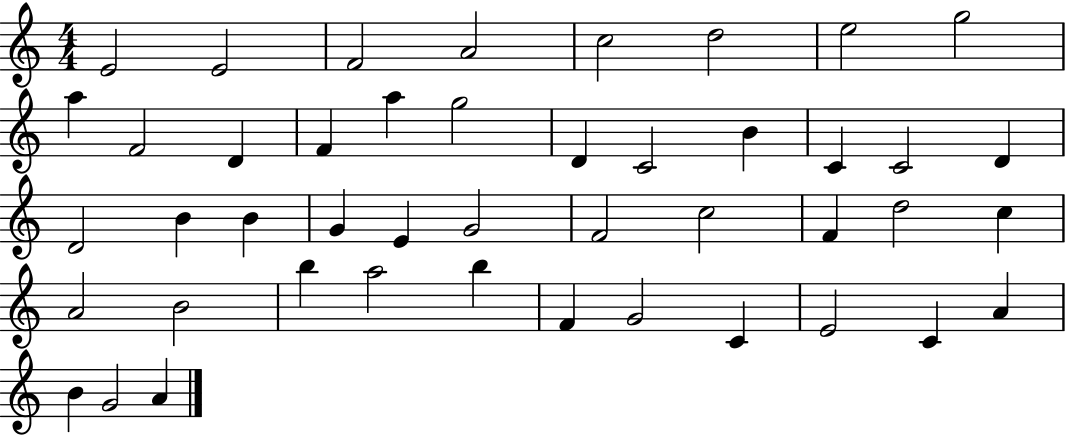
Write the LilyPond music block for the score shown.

{
  \clef treble
  \numericTimeSignature
  \time 4/4
  \key c \major
  e'2 e'2 | f'2 a'2 | c''2 d''2 | e''2 g''2 | \break a''4 f'2 d'4 | f'4 a''4 g''2 | d'4 c'2 b'4 | c'4 c'2 d'4 | \break d'2 b'4 b'4 | g'4 e'4 g'2 | f'2 c''2 | f'4 d''2 c''4 | \break a'2 b'2 | b''4 a''2 b''4 | f'4 g'2 c'4 | e'2 c'4 a'4 | \break b'4 g'2 a'4 | \bar "|."
}